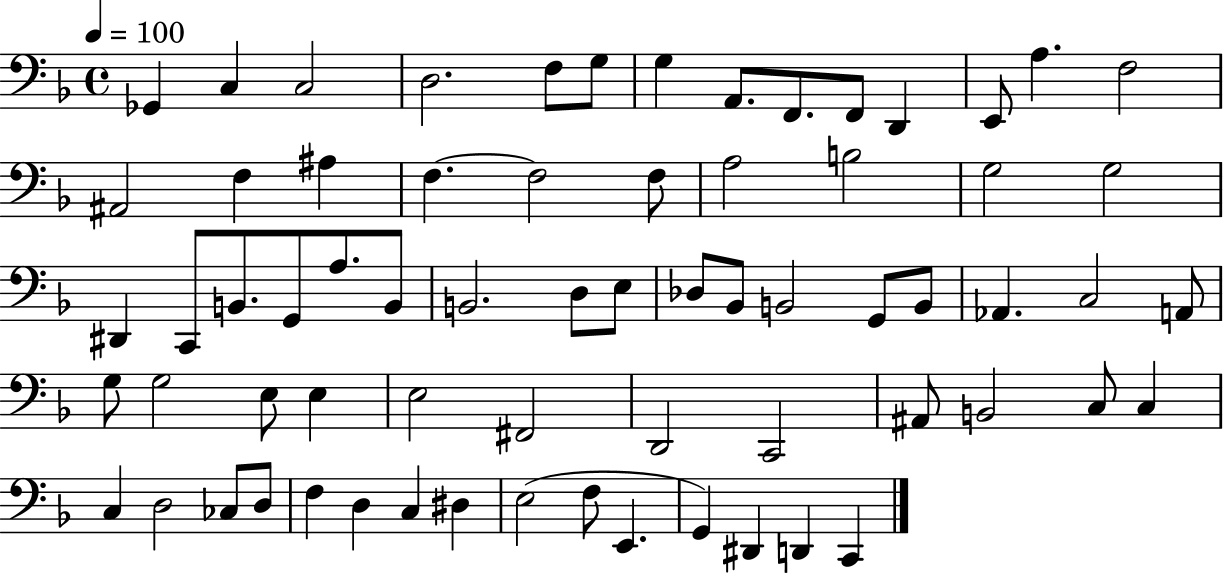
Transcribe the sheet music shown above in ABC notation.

X:1
T:
M:C
L:1/8
Q:1/4=100
K:F clef=bass
_G,,2 C,2 C,4 | D,6 F, G, | G,2 A,,3/2 F,,3/2 F,, D,,2 | E,, A,3 F,4 |
^A,,4 F,2 ^A,2 | F,3- F,4 F, | A,4 =B,4 | G,4 G,4 |
^D,,2 C,, =B,,3/2 G,, A,3/2 =B,, | =B,,6 D, E, | _D, B,, =B,,4 G,, =B,, | _A,,3 C,4 =A,, |
G, G,4 E, E,2 | E,4 ^F,,4 | D,,4 C,,4 | ^A,, =B,,4 C, C,2 |
C,2 D,4 _C, D, | F,2 D,2 C,2 ^D,2 | (E,4 F, E,,3 | G,,2) ^D,,2 =D,,2 C,,2 |]